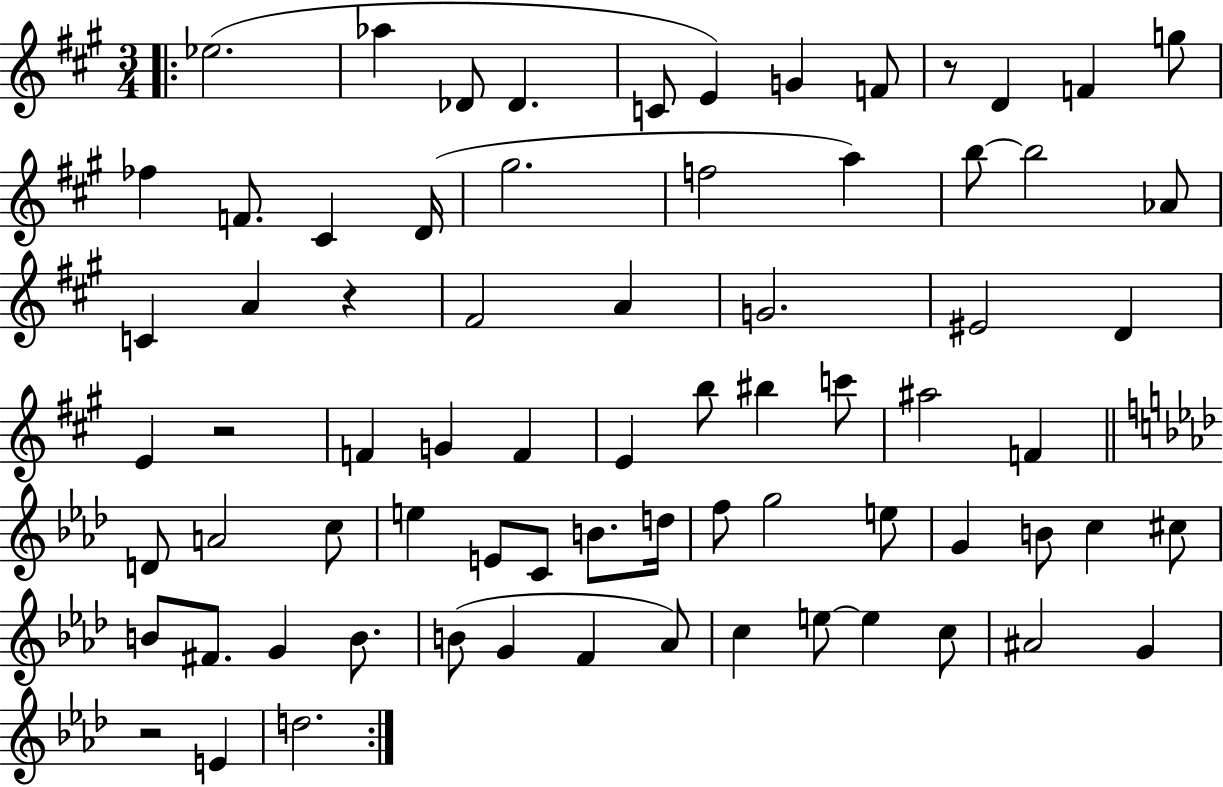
Eb5/h. Ab5/q Db4/e Db4/q. C4/e E4/q G4/q F4/e R/e D4/q F4/q G5/e Fb5/q F4/e. C#4/q D4/s G#5/h. F5/h A5/q B5/e B5/h Ab4/e C4/q A4/q R/q F#4/h A4/q G4/h. E#4/h D4/q E4/q R/h F4/q G4/q F4/q E4/q B5/e B#5/q C6/e A#5/h F4/q D4/e A4/h C5/e E5/q E4/e C4/e B4/e. D5/s F5/e G5/h E5/e G4/q B4/e C5/q C#5/e B4/e F#4/e. G4/q B4/e. B4/e G4/q F4/q Ab4/e C5/q E5/e E5/q C5/e A#4/h G4/q R/h E4/q D5/h.